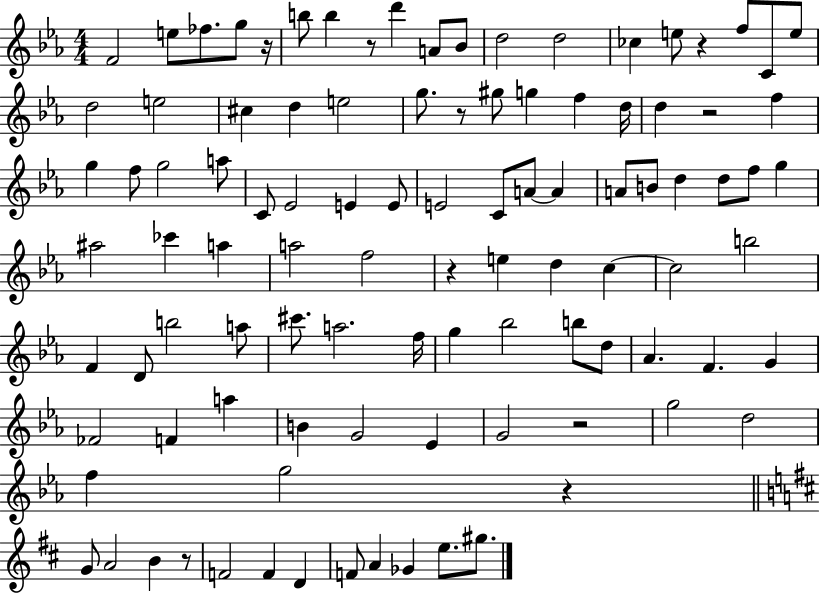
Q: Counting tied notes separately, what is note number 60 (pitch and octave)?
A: A5